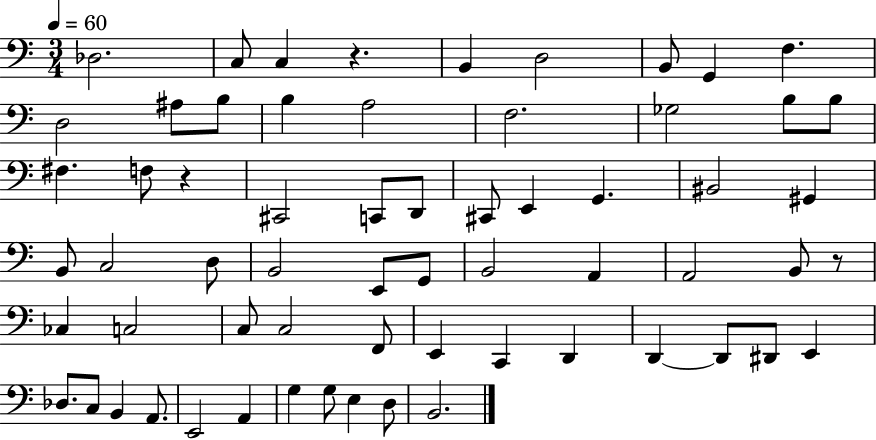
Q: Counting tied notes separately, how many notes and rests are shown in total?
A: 63